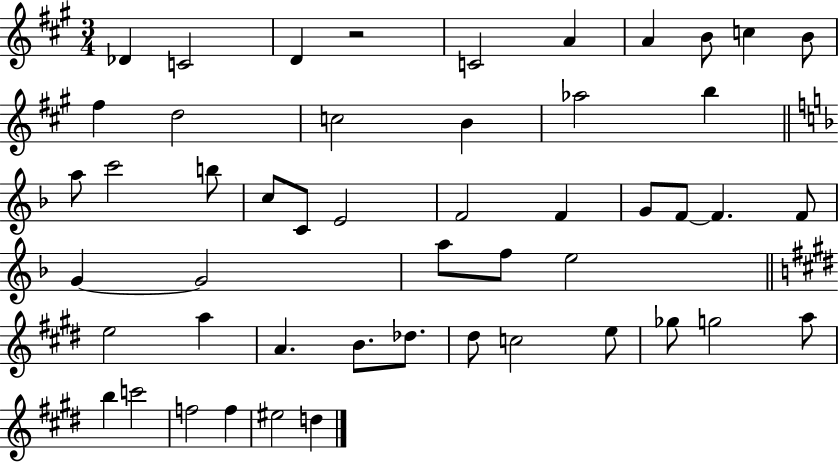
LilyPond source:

{
  \clef treble
  \numericTimeSignature
  \time 3/4
  \key a \major
  des'4 c'2 | d'4 r2 | c'2 a'4 | a'4 b'8 c''4 b'8 | \break fis''4 d''2 | c''2 b'4 | aes''2 b''4 | \bar "||" \break \key f \major a''8 c'''2 b''8 | c''8 c'8 e'2 | f'2 f'4 | g'8 f'8~ f'4. f'8 | \break g'4~ g'2 | a''8 f''8 e''2 | \bar "||" \break \key e \major e''2 a''4 | a'4. b'8. des''8. | dis''8 c''2 e''8 | ges''8 g''2 a''8 | \break b''4 c'''2 | f''2 f''4 | eis''2 d''4 | \bar "|."
}